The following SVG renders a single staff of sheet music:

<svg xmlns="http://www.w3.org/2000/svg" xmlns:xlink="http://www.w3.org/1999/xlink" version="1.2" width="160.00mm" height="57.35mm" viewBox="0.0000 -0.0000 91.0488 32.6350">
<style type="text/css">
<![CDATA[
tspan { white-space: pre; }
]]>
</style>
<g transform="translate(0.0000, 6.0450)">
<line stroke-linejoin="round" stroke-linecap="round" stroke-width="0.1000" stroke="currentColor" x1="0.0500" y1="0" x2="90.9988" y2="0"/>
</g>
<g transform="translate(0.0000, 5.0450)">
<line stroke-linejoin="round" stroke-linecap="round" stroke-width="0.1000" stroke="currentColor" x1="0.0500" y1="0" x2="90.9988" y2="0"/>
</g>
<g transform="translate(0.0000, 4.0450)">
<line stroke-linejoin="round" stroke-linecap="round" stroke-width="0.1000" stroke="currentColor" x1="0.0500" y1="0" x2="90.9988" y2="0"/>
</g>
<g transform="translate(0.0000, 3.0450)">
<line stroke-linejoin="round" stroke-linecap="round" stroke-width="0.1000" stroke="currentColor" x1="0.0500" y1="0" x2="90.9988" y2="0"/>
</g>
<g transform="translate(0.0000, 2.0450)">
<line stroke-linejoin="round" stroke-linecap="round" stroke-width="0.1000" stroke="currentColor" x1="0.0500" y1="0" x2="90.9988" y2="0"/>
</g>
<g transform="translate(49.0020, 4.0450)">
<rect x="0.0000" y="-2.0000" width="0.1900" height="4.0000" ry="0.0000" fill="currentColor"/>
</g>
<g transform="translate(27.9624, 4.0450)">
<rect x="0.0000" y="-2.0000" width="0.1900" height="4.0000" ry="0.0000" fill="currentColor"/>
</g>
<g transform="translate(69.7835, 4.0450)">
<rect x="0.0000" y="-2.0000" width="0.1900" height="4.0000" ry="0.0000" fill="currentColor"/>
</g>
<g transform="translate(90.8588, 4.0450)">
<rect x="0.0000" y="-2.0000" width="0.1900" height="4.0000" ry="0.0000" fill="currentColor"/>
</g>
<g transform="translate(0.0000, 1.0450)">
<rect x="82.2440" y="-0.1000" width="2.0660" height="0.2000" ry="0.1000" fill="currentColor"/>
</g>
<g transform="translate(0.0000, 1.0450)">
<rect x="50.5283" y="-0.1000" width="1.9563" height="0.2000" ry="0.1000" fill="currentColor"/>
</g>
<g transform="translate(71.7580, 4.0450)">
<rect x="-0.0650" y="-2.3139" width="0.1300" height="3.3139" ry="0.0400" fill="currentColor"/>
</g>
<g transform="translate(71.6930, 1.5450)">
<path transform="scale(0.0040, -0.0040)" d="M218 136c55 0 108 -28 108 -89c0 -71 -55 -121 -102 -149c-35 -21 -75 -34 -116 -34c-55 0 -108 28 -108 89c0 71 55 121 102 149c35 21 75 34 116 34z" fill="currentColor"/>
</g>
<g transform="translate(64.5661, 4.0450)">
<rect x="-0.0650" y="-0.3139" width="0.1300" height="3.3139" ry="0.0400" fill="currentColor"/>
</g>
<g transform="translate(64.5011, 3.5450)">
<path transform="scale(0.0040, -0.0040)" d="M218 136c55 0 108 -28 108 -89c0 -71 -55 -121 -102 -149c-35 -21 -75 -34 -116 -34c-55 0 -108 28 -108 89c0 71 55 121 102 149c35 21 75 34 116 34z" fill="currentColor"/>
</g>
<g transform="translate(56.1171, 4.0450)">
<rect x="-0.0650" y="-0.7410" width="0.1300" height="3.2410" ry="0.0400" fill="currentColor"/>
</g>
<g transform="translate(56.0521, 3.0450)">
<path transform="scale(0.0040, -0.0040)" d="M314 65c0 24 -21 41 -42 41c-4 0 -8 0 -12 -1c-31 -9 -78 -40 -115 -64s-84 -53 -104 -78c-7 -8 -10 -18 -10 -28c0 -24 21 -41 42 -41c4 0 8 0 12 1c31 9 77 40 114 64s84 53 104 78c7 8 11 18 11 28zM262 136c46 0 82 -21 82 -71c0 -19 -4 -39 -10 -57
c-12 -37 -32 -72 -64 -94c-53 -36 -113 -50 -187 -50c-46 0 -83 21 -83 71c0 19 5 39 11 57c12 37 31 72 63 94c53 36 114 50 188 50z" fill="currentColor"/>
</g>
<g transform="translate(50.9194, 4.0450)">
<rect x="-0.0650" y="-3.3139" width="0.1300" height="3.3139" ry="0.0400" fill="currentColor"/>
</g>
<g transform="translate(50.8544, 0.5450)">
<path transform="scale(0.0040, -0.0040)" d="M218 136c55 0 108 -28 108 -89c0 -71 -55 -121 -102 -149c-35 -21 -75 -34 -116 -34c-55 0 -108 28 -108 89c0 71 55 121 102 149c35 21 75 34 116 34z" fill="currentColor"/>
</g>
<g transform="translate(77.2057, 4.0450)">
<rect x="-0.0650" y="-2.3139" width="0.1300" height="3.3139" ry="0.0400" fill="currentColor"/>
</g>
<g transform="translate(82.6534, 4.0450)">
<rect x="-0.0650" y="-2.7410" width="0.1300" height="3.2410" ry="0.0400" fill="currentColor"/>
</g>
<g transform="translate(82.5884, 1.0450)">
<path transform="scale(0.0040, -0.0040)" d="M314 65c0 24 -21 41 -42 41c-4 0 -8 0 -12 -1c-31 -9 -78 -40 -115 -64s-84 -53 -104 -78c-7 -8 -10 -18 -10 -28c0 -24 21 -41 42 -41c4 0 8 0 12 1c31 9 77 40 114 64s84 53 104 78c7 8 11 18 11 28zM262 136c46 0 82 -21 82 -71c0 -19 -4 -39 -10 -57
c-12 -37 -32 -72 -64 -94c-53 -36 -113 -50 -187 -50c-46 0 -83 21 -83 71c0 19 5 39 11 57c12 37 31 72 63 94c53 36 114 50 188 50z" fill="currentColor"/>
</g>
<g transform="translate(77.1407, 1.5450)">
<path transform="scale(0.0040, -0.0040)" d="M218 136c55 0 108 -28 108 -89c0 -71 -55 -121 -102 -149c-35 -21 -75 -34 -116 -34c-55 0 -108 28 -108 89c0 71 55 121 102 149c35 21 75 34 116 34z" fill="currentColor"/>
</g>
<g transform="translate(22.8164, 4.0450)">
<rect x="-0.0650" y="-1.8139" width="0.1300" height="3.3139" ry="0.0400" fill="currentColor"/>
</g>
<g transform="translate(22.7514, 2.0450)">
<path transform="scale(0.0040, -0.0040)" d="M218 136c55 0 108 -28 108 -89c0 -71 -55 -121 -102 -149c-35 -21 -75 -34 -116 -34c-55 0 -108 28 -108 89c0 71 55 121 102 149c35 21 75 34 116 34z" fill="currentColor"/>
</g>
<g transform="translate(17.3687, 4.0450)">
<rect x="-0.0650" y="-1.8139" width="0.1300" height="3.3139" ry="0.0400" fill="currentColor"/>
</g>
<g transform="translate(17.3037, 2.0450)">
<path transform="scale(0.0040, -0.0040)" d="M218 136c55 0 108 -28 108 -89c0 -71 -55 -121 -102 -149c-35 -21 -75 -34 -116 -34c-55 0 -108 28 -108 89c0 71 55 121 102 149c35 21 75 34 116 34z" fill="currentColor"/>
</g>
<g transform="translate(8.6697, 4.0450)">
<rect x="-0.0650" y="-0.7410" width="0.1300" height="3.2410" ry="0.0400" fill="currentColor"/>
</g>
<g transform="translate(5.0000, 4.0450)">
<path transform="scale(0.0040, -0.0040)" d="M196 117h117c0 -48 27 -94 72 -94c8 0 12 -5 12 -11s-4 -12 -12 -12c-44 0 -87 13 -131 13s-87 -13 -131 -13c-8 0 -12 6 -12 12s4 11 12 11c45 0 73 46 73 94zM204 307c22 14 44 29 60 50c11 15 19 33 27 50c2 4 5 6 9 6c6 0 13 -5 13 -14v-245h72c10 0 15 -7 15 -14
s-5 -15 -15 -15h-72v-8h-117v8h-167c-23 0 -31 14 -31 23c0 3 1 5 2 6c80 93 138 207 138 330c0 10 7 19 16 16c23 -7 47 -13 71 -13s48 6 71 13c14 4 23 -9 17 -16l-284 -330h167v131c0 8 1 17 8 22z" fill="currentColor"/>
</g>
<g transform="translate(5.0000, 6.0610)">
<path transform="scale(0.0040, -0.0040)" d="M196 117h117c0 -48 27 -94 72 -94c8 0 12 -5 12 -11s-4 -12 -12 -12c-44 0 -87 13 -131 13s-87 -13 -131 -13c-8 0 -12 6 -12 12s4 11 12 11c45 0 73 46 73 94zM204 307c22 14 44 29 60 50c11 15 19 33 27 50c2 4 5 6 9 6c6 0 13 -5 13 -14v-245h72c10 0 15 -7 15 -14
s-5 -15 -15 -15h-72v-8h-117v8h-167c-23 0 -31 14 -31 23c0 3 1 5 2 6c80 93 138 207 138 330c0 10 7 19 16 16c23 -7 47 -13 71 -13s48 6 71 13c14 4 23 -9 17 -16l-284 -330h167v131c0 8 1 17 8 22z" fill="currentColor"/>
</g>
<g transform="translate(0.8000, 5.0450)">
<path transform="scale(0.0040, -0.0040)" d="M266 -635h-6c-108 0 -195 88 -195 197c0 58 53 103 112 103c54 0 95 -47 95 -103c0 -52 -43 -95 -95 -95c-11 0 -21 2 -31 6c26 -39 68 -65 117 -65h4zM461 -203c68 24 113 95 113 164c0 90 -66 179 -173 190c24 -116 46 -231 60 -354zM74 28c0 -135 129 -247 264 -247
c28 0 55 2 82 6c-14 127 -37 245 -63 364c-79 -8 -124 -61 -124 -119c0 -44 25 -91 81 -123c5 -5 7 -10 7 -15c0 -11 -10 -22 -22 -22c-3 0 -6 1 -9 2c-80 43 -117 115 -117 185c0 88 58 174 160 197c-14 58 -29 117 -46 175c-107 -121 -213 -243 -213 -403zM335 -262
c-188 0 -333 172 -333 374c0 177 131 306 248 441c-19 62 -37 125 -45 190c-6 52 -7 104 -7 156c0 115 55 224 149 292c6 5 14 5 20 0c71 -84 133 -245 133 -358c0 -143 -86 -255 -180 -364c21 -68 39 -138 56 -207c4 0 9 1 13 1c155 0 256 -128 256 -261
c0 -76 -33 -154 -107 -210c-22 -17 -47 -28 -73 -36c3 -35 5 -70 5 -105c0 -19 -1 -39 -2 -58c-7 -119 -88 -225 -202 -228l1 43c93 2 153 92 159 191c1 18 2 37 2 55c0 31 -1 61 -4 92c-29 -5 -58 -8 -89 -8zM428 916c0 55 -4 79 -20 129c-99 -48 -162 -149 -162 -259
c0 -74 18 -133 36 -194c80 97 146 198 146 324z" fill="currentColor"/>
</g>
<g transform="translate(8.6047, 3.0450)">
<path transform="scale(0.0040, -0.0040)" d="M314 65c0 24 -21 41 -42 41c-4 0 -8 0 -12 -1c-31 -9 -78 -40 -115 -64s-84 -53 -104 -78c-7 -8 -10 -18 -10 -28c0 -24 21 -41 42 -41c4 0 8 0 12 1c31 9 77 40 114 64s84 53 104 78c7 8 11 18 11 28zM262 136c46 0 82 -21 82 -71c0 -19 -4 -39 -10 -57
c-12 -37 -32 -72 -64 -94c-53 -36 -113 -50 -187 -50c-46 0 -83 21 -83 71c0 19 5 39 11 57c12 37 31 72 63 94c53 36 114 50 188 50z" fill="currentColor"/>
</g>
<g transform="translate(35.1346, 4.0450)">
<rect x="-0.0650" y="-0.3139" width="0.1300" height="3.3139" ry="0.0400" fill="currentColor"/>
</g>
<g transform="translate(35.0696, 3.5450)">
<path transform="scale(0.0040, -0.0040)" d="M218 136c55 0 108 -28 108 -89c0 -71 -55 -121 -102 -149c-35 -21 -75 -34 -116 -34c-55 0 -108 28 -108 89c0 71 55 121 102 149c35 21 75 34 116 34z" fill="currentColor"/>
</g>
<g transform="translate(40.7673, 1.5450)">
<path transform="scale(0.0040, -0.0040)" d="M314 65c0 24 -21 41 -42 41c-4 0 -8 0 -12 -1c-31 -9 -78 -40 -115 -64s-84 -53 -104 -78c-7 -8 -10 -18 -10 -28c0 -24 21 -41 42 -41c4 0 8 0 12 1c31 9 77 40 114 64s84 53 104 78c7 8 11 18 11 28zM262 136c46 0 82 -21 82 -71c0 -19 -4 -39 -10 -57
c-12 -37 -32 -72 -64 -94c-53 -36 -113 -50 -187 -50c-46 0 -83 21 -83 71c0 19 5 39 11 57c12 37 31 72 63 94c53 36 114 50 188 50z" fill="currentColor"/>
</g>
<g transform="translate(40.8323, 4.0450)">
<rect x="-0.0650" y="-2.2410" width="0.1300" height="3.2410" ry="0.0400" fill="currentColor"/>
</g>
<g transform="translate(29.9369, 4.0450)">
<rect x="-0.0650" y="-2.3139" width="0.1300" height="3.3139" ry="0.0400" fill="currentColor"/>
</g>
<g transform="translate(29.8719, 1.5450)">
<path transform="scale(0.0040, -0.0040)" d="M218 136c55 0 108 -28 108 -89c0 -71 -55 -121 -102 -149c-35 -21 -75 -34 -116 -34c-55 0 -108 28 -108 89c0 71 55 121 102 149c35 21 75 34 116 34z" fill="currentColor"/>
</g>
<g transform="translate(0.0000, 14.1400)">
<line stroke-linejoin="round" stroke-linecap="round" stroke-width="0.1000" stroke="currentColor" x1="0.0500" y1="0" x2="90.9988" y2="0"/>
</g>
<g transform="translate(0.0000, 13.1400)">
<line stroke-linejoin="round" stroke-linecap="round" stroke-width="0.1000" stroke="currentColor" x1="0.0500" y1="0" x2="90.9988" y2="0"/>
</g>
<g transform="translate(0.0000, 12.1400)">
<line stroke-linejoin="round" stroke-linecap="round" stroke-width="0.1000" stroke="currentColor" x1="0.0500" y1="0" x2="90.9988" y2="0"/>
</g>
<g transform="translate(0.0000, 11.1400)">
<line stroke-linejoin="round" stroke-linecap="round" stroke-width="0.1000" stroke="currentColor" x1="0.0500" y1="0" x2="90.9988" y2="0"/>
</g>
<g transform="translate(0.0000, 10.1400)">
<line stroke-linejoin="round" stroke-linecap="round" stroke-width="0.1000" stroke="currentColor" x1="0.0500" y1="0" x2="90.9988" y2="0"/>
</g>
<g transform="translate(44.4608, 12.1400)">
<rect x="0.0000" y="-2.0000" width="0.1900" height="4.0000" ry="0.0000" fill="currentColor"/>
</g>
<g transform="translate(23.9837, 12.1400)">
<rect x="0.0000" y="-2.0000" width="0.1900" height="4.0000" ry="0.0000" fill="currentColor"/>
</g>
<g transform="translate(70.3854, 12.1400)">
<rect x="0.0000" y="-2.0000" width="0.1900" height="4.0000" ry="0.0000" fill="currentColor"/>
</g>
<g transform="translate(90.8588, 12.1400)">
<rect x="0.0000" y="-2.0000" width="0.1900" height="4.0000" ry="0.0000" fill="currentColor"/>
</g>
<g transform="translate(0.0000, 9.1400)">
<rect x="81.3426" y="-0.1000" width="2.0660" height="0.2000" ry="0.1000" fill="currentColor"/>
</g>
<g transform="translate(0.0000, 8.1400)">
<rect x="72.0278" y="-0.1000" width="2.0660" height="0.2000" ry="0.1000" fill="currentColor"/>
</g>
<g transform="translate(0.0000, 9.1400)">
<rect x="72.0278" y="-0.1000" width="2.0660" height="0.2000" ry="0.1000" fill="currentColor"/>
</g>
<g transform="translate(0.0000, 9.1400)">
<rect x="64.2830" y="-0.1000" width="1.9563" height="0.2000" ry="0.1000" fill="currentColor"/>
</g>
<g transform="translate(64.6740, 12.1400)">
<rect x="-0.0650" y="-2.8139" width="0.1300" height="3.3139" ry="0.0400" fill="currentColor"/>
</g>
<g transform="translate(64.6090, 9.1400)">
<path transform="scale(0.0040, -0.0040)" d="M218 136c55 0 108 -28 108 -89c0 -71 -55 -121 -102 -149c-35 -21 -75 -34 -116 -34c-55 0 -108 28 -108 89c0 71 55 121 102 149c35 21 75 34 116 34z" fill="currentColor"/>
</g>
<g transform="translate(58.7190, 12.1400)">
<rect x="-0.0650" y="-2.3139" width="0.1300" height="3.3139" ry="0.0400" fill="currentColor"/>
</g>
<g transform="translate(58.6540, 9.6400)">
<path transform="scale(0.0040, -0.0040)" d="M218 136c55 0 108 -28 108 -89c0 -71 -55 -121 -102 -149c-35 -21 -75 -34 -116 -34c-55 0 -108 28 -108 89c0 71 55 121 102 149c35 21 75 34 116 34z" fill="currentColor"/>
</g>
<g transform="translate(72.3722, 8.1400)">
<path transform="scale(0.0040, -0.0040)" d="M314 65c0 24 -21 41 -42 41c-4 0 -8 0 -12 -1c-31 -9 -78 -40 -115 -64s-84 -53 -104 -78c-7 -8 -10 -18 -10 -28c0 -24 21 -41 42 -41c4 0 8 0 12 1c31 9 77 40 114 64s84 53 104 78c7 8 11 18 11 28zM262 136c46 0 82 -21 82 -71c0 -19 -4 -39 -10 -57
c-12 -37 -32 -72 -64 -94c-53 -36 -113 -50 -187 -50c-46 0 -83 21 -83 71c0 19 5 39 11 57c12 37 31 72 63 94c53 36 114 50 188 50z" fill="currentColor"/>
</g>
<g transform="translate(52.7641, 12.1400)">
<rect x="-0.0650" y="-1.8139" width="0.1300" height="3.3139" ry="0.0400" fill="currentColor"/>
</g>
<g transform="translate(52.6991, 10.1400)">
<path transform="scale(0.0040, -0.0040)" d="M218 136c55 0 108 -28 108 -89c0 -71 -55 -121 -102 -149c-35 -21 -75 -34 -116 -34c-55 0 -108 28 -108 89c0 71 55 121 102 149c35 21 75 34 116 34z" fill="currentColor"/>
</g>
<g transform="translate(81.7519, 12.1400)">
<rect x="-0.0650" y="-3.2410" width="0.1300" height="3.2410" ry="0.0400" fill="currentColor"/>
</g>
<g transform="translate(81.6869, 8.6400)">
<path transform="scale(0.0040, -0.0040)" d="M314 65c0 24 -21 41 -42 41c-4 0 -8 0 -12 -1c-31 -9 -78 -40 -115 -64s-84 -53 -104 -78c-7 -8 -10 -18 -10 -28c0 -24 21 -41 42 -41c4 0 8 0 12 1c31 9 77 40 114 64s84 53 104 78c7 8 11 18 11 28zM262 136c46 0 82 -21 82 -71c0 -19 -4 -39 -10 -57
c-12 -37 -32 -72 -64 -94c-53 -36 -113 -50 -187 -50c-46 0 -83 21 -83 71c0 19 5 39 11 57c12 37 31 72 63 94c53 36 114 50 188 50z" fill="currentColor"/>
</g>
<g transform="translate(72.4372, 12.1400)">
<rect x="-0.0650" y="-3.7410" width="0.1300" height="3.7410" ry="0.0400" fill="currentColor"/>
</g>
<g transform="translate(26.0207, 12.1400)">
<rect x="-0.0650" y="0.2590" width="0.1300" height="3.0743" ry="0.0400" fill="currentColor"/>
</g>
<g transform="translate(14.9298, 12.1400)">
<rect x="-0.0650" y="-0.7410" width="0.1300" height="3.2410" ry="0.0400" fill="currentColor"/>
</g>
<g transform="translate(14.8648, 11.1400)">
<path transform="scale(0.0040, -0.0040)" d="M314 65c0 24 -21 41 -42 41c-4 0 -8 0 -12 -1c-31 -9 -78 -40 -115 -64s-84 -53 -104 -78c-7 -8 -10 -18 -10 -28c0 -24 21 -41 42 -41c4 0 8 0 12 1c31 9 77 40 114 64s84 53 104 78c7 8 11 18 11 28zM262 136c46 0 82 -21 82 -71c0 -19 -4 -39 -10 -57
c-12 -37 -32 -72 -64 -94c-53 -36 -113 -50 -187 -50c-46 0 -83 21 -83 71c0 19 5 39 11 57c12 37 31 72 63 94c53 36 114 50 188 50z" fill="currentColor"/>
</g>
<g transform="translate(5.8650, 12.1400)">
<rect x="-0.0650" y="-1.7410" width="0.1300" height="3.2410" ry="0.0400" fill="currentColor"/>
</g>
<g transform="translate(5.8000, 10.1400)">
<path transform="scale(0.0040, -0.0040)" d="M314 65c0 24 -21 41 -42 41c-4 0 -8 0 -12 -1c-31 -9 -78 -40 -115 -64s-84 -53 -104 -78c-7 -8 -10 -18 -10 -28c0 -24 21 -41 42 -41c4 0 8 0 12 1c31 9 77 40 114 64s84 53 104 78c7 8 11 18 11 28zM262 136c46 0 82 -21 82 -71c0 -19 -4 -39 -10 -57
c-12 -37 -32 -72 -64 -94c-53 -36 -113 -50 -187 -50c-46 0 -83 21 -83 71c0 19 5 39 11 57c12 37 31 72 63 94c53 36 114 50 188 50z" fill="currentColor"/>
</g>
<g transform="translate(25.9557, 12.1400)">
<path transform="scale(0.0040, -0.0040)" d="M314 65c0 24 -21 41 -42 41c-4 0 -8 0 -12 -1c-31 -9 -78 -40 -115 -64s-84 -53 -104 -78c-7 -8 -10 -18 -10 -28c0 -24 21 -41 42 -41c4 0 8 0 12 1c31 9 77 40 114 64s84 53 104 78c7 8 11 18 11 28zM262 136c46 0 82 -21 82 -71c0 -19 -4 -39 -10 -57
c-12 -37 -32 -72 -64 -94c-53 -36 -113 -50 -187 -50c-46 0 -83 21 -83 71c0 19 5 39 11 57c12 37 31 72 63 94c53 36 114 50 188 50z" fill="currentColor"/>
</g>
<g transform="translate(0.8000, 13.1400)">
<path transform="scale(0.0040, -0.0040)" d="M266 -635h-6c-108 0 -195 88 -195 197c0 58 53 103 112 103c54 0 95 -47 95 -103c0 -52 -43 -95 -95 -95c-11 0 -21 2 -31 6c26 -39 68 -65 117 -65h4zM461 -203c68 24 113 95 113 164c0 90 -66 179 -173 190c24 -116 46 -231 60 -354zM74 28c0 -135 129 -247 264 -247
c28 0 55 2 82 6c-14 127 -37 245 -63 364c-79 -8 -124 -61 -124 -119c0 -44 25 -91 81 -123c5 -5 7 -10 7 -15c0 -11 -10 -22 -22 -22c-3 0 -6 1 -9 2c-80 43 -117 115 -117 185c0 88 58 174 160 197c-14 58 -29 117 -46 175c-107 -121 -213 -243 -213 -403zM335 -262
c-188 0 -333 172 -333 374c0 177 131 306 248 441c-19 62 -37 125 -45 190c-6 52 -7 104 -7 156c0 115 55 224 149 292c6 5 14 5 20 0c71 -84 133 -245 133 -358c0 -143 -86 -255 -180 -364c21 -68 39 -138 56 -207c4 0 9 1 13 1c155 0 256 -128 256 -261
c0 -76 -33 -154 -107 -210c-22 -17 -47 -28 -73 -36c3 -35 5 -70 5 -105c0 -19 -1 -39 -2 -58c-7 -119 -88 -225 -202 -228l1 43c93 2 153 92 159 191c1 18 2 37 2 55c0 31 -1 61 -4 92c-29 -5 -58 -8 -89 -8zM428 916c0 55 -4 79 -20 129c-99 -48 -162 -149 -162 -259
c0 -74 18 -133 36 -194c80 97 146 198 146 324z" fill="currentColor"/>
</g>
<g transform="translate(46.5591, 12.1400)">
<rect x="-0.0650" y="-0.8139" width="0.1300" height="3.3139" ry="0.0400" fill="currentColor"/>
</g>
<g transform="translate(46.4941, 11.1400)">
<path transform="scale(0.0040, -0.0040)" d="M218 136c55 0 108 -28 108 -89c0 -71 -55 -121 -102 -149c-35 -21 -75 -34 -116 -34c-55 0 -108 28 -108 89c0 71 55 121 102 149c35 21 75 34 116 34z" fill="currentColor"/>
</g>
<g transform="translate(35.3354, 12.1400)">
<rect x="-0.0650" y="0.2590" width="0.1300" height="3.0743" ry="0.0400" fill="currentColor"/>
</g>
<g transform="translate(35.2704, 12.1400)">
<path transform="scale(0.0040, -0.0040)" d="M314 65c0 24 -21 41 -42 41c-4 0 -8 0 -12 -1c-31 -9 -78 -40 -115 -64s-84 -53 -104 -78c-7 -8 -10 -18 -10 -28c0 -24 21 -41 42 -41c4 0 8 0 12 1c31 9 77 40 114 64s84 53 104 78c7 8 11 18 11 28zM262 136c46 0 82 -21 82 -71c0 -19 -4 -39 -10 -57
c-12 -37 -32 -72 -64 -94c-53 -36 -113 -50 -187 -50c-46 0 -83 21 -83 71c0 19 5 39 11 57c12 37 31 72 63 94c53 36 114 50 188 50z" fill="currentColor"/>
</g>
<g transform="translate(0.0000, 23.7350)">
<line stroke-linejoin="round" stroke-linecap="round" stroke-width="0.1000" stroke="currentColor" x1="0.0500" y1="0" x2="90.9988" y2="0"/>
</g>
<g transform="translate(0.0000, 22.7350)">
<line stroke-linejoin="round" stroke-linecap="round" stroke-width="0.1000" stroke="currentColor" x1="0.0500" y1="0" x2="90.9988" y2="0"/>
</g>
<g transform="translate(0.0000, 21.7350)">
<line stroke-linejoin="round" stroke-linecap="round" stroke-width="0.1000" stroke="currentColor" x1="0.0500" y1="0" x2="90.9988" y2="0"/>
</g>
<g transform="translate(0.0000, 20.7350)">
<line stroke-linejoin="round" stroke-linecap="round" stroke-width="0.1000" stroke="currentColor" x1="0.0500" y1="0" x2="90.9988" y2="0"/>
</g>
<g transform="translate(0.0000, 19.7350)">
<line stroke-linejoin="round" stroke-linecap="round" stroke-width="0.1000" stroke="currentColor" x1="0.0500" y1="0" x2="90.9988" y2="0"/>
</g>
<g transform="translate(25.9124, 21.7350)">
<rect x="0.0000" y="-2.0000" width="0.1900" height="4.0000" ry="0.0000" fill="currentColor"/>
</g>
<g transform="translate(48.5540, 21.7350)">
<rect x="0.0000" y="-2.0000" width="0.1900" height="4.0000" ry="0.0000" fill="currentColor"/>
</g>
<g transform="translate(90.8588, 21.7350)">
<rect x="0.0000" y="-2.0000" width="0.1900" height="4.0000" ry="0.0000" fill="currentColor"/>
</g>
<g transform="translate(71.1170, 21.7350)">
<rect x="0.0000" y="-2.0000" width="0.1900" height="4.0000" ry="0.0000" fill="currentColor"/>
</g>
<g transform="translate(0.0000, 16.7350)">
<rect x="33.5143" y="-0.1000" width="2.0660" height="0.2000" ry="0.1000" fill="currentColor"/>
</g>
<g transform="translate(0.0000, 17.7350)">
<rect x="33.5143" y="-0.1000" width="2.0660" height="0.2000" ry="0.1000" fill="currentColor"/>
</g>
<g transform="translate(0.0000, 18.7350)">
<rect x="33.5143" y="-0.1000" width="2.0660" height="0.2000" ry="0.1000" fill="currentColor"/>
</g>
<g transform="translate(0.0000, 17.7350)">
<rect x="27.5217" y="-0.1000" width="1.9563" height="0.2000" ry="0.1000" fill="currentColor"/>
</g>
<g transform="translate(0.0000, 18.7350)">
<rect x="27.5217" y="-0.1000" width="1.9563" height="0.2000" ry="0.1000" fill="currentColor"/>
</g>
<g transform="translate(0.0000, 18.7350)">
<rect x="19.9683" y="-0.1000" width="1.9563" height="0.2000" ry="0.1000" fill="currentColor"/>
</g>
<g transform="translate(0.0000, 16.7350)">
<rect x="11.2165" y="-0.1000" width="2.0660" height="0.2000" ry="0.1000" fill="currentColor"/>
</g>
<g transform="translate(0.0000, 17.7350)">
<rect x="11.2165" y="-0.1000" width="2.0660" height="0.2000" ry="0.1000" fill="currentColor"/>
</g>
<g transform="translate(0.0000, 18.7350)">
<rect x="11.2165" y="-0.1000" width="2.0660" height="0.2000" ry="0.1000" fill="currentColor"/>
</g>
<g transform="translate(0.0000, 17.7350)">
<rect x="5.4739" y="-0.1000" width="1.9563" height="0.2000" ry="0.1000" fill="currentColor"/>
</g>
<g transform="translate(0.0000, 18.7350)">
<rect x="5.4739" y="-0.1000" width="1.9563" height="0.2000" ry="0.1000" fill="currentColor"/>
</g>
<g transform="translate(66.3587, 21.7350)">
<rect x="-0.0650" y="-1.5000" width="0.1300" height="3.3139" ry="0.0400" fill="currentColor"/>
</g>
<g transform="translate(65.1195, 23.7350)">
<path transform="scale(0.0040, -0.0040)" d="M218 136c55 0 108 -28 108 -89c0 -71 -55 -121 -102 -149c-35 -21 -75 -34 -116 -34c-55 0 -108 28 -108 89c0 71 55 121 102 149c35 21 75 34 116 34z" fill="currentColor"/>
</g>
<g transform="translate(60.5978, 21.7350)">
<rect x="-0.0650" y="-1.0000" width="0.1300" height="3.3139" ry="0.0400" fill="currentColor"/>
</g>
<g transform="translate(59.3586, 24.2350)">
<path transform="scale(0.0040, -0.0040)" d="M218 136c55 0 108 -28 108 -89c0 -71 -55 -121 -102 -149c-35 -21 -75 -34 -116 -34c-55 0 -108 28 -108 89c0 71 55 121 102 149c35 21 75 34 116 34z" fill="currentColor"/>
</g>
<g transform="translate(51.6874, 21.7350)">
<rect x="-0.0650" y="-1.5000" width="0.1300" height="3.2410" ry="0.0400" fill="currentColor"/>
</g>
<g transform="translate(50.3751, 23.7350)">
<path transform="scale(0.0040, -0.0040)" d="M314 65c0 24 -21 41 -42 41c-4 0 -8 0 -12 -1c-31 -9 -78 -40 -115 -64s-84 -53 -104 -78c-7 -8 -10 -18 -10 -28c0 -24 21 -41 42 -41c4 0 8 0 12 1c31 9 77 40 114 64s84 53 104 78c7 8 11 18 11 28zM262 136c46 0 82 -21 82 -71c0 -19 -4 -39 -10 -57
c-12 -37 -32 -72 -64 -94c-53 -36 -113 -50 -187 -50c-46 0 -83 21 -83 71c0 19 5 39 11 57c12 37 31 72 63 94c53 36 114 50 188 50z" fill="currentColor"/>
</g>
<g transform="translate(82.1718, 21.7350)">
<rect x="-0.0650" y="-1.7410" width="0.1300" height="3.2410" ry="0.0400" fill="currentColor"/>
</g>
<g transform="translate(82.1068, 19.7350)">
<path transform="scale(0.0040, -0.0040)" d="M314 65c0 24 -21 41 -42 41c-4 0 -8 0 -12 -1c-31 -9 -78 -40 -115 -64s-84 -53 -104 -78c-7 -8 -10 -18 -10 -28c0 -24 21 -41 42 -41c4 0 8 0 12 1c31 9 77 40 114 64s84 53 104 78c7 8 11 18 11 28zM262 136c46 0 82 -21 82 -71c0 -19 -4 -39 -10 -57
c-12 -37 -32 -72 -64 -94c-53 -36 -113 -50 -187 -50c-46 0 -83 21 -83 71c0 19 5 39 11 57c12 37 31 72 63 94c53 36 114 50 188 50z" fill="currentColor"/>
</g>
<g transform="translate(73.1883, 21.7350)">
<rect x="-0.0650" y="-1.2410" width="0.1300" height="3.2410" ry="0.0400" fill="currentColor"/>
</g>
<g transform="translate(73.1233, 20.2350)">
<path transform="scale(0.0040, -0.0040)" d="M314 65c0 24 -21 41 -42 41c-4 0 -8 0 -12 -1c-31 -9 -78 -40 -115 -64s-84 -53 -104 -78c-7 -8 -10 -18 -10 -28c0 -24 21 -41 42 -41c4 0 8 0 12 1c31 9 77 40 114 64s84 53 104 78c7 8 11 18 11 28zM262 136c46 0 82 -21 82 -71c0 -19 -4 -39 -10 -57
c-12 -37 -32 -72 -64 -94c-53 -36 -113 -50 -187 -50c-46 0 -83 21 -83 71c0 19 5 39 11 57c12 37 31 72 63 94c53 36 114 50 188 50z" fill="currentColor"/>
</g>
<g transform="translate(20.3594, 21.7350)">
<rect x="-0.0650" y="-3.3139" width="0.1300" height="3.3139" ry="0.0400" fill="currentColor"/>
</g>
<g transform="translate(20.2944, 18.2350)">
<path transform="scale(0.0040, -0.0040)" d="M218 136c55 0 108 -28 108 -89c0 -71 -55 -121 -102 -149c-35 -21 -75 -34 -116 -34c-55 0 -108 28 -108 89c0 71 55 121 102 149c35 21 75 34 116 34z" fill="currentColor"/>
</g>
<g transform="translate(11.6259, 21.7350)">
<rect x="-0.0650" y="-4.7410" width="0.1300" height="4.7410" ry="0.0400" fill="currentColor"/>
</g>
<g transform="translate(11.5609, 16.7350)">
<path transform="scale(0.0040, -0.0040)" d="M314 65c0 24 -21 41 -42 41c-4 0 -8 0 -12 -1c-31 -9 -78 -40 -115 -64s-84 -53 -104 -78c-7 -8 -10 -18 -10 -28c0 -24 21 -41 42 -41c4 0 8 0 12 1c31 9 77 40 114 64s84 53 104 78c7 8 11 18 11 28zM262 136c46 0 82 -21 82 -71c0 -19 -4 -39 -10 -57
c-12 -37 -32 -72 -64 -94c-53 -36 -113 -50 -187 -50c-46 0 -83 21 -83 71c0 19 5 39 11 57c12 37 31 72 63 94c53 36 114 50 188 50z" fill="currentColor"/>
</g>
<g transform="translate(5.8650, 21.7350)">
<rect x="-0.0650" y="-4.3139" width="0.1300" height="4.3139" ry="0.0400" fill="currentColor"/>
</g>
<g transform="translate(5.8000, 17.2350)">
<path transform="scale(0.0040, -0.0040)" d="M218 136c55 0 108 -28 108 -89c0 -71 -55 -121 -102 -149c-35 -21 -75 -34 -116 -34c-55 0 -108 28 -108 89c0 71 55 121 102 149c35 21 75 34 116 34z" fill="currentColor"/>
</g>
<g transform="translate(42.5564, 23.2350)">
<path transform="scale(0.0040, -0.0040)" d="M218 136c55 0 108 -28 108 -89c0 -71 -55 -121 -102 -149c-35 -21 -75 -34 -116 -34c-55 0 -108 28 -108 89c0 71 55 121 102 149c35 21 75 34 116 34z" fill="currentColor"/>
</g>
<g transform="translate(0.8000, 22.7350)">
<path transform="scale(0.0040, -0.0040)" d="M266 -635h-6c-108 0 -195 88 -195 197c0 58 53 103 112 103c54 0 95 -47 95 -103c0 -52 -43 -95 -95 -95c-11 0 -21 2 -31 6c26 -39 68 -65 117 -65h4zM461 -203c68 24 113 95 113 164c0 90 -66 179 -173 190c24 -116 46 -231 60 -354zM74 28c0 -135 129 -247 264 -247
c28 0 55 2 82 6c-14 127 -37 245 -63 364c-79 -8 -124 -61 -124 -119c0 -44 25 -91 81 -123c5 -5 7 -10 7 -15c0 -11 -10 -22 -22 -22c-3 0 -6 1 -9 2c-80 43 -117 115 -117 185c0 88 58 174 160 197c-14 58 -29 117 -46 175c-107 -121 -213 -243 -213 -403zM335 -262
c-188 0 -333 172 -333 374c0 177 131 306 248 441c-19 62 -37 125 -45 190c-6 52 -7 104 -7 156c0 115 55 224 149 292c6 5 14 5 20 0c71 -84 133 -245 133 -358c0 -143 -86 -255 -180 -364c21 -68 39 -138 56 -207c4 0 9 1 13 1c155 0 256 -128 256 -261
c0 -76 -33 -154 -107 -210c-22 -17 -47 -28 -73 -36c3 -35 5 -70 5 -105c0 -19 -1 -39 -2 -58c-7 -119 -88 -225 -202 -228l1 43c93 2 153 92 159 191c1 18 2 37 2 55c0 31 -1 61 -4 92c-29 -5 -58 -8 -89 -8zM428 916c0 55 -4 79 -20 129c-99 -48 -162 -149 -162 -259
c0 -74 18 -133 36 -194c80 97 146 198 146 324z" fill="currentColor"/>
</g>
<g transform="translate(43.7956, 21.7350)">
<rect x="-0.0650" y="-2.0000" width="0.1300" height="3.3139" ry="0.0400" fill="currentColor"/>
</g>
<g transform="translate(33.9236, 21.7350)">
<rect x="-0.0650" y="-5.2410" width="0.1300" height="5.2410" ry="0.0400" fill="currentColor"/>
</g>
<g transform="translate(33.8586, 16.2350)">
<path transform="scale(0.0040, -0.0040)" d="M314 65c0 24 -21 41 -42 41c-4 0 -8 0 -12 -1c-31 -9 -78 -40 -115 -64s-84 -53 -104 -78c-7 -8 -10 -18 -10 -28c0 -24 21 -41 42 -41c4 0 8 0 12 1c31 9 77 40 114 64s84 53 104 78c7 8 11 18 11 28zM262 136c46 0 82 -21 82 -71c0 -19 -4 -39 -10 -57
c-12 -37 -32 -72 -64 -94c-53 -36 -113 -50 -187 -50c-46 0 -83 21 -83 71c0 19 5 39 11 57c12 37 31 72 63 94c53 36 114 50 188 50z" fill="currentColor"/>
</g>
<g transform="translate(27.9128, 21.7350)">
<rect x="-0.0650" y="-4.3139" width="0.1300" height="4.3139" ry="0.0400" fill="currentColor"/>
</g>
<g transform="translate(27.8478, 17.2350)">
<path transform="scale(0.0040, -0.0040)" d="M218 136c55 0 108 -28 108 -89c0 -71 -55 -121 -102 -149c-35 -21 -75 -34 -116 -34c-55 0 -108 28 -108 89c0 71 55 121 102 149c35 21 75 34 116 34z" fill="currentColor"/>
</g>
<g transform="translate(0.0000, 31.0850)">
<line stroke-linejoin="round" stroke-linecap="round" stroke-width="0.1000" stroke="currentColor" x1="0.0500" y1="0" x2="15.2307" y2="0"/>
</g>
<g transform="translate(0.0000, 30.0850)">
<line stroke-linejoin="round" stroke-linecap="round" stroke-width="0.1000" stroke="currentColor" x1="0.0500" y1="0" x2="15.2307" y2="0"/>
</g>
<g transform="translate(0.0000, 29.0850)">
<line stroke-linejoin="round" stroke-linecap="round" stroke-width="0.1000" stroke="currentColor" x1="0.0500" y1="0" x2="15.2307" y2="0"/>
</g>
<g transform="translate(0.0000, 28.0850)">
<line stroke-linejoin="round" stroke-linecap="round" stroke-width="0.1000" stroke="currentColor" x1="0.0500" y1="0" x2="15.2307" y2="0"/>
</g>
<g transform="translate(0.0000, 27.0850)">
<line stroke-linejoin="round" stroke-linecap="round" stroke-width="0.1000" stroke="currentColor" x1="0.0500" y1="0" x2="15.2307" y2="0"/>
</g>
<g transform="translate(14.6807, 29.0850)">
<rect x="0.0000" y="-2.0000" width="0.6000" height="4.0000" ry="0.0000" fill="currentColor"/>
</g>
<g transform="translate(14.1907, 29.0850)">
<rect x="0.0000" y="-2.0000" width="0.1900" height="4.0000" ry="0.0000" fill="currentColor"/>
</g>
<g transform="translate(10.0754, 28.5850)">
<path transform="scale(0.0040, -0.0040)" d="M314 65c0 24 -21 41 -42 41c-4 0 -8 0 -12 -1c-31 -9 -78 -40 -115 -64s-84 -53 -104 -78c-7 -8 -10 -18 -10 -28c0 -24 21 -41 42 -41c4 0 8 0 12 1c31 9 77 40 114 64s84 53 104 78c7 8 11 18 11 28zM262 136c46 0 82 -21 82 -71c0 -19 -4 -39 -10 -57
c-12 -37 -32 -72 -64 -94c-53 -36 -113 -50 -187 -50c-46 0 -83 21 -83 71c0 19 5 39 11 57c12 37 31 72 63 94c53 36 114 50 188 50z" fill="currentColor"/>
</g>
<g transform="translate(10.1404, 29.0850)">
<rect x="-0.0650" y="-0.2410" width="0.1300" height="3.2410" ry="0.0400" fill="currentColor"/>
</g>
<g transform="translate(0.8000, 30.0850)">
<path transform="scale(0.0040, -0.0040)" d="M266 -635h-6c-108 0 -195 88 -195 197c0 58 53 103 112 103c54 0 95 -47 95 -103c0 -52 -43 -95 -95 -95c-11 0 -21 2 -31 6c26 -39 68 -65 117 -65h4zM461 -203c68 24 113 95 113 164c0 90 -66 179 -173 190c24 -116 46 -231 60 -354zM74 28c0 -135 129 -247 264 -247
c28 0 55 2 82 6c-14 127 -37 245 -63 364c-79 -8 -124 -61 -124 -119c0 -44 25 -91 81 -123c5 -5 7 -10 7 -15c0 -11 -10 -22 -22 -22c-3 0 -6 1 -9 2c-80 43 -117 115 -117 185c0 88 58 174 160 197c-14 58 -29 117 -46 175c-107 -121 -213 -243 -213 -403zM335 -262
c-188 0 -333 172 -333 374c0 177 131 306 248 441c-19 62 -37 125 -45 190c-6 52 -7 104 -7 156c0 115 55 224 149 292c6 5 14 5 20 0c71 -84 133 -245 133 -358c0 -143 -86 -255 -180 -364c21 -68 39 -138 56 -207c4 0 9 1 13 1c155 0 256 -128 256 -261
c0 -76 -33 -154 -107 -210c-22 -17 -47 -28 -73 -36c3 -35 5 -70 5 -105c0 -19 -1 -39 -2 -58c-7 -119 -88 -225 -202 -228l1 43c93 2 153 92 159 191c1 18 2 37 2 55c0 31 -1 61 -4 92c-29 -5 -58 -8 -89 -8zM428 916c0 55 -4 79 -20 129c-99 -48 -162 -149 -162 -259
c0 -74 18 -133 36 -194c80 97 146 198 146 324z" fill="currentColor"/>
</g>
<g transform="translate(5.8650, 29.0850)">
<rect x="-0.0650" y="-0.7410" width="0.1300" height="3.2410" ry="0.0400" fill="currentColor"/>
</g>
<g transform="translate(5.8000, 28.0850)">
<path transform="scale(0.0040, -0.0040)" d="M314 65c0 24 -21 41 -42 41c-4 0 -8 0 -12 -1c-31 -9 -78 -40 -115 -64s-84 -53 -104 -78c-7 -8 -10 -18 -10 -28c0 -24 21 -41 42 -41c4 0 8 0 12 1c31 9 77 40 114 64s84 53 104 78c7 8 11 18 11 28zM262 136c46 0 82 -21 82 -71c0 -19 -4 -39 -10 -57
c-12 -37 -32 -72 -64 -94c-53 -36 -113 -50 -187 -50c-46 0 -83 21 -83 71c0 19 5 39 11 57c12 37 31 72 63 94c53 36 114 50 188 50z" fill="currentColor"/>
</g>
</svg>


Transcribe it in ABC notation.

X:1
T:
M:4/4
L:1/8
K:C
d4 f2 f2 | g2 c2 g4 | b2 d4 c2 | g2 g2 a4 |
f4 d4 | B4 B4 | d2 f2 g2 a2 | c'4 b4 |
d'2 e'4 b2 | d'2 f'4 F2 | E4 D2 E2 | e4 f4 |
d4 c4 |]